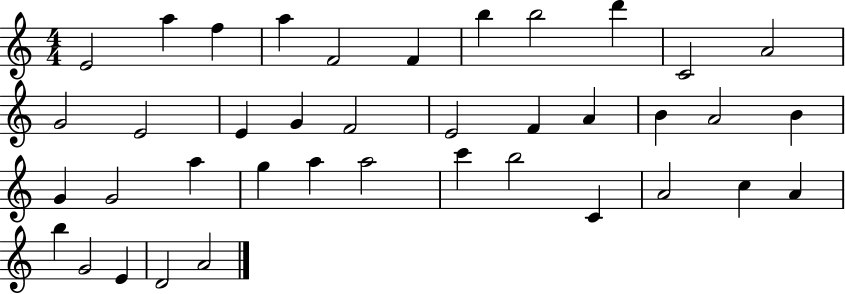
{
  \clef treble
  \numericTimeSignature
  \time 4/4
  \key c \major
  e'2 a''4 f''4 | a''4 f'2 f'4 | b''4 b''2 d'''4 | c'2 a'2 | \break g'2 e'2 | e'4 g'4 f'2 | e'2 f'4 a'4 | b'4 a'2 b'4 | \break g'4 g'2 a''4 | g''4 a''4 a''2 | c'''4 b''2 c'4 | a'2 c''4 a'4 | \break b''4 g'2 e'4 | d'2 a'2 | \bar "|."
}